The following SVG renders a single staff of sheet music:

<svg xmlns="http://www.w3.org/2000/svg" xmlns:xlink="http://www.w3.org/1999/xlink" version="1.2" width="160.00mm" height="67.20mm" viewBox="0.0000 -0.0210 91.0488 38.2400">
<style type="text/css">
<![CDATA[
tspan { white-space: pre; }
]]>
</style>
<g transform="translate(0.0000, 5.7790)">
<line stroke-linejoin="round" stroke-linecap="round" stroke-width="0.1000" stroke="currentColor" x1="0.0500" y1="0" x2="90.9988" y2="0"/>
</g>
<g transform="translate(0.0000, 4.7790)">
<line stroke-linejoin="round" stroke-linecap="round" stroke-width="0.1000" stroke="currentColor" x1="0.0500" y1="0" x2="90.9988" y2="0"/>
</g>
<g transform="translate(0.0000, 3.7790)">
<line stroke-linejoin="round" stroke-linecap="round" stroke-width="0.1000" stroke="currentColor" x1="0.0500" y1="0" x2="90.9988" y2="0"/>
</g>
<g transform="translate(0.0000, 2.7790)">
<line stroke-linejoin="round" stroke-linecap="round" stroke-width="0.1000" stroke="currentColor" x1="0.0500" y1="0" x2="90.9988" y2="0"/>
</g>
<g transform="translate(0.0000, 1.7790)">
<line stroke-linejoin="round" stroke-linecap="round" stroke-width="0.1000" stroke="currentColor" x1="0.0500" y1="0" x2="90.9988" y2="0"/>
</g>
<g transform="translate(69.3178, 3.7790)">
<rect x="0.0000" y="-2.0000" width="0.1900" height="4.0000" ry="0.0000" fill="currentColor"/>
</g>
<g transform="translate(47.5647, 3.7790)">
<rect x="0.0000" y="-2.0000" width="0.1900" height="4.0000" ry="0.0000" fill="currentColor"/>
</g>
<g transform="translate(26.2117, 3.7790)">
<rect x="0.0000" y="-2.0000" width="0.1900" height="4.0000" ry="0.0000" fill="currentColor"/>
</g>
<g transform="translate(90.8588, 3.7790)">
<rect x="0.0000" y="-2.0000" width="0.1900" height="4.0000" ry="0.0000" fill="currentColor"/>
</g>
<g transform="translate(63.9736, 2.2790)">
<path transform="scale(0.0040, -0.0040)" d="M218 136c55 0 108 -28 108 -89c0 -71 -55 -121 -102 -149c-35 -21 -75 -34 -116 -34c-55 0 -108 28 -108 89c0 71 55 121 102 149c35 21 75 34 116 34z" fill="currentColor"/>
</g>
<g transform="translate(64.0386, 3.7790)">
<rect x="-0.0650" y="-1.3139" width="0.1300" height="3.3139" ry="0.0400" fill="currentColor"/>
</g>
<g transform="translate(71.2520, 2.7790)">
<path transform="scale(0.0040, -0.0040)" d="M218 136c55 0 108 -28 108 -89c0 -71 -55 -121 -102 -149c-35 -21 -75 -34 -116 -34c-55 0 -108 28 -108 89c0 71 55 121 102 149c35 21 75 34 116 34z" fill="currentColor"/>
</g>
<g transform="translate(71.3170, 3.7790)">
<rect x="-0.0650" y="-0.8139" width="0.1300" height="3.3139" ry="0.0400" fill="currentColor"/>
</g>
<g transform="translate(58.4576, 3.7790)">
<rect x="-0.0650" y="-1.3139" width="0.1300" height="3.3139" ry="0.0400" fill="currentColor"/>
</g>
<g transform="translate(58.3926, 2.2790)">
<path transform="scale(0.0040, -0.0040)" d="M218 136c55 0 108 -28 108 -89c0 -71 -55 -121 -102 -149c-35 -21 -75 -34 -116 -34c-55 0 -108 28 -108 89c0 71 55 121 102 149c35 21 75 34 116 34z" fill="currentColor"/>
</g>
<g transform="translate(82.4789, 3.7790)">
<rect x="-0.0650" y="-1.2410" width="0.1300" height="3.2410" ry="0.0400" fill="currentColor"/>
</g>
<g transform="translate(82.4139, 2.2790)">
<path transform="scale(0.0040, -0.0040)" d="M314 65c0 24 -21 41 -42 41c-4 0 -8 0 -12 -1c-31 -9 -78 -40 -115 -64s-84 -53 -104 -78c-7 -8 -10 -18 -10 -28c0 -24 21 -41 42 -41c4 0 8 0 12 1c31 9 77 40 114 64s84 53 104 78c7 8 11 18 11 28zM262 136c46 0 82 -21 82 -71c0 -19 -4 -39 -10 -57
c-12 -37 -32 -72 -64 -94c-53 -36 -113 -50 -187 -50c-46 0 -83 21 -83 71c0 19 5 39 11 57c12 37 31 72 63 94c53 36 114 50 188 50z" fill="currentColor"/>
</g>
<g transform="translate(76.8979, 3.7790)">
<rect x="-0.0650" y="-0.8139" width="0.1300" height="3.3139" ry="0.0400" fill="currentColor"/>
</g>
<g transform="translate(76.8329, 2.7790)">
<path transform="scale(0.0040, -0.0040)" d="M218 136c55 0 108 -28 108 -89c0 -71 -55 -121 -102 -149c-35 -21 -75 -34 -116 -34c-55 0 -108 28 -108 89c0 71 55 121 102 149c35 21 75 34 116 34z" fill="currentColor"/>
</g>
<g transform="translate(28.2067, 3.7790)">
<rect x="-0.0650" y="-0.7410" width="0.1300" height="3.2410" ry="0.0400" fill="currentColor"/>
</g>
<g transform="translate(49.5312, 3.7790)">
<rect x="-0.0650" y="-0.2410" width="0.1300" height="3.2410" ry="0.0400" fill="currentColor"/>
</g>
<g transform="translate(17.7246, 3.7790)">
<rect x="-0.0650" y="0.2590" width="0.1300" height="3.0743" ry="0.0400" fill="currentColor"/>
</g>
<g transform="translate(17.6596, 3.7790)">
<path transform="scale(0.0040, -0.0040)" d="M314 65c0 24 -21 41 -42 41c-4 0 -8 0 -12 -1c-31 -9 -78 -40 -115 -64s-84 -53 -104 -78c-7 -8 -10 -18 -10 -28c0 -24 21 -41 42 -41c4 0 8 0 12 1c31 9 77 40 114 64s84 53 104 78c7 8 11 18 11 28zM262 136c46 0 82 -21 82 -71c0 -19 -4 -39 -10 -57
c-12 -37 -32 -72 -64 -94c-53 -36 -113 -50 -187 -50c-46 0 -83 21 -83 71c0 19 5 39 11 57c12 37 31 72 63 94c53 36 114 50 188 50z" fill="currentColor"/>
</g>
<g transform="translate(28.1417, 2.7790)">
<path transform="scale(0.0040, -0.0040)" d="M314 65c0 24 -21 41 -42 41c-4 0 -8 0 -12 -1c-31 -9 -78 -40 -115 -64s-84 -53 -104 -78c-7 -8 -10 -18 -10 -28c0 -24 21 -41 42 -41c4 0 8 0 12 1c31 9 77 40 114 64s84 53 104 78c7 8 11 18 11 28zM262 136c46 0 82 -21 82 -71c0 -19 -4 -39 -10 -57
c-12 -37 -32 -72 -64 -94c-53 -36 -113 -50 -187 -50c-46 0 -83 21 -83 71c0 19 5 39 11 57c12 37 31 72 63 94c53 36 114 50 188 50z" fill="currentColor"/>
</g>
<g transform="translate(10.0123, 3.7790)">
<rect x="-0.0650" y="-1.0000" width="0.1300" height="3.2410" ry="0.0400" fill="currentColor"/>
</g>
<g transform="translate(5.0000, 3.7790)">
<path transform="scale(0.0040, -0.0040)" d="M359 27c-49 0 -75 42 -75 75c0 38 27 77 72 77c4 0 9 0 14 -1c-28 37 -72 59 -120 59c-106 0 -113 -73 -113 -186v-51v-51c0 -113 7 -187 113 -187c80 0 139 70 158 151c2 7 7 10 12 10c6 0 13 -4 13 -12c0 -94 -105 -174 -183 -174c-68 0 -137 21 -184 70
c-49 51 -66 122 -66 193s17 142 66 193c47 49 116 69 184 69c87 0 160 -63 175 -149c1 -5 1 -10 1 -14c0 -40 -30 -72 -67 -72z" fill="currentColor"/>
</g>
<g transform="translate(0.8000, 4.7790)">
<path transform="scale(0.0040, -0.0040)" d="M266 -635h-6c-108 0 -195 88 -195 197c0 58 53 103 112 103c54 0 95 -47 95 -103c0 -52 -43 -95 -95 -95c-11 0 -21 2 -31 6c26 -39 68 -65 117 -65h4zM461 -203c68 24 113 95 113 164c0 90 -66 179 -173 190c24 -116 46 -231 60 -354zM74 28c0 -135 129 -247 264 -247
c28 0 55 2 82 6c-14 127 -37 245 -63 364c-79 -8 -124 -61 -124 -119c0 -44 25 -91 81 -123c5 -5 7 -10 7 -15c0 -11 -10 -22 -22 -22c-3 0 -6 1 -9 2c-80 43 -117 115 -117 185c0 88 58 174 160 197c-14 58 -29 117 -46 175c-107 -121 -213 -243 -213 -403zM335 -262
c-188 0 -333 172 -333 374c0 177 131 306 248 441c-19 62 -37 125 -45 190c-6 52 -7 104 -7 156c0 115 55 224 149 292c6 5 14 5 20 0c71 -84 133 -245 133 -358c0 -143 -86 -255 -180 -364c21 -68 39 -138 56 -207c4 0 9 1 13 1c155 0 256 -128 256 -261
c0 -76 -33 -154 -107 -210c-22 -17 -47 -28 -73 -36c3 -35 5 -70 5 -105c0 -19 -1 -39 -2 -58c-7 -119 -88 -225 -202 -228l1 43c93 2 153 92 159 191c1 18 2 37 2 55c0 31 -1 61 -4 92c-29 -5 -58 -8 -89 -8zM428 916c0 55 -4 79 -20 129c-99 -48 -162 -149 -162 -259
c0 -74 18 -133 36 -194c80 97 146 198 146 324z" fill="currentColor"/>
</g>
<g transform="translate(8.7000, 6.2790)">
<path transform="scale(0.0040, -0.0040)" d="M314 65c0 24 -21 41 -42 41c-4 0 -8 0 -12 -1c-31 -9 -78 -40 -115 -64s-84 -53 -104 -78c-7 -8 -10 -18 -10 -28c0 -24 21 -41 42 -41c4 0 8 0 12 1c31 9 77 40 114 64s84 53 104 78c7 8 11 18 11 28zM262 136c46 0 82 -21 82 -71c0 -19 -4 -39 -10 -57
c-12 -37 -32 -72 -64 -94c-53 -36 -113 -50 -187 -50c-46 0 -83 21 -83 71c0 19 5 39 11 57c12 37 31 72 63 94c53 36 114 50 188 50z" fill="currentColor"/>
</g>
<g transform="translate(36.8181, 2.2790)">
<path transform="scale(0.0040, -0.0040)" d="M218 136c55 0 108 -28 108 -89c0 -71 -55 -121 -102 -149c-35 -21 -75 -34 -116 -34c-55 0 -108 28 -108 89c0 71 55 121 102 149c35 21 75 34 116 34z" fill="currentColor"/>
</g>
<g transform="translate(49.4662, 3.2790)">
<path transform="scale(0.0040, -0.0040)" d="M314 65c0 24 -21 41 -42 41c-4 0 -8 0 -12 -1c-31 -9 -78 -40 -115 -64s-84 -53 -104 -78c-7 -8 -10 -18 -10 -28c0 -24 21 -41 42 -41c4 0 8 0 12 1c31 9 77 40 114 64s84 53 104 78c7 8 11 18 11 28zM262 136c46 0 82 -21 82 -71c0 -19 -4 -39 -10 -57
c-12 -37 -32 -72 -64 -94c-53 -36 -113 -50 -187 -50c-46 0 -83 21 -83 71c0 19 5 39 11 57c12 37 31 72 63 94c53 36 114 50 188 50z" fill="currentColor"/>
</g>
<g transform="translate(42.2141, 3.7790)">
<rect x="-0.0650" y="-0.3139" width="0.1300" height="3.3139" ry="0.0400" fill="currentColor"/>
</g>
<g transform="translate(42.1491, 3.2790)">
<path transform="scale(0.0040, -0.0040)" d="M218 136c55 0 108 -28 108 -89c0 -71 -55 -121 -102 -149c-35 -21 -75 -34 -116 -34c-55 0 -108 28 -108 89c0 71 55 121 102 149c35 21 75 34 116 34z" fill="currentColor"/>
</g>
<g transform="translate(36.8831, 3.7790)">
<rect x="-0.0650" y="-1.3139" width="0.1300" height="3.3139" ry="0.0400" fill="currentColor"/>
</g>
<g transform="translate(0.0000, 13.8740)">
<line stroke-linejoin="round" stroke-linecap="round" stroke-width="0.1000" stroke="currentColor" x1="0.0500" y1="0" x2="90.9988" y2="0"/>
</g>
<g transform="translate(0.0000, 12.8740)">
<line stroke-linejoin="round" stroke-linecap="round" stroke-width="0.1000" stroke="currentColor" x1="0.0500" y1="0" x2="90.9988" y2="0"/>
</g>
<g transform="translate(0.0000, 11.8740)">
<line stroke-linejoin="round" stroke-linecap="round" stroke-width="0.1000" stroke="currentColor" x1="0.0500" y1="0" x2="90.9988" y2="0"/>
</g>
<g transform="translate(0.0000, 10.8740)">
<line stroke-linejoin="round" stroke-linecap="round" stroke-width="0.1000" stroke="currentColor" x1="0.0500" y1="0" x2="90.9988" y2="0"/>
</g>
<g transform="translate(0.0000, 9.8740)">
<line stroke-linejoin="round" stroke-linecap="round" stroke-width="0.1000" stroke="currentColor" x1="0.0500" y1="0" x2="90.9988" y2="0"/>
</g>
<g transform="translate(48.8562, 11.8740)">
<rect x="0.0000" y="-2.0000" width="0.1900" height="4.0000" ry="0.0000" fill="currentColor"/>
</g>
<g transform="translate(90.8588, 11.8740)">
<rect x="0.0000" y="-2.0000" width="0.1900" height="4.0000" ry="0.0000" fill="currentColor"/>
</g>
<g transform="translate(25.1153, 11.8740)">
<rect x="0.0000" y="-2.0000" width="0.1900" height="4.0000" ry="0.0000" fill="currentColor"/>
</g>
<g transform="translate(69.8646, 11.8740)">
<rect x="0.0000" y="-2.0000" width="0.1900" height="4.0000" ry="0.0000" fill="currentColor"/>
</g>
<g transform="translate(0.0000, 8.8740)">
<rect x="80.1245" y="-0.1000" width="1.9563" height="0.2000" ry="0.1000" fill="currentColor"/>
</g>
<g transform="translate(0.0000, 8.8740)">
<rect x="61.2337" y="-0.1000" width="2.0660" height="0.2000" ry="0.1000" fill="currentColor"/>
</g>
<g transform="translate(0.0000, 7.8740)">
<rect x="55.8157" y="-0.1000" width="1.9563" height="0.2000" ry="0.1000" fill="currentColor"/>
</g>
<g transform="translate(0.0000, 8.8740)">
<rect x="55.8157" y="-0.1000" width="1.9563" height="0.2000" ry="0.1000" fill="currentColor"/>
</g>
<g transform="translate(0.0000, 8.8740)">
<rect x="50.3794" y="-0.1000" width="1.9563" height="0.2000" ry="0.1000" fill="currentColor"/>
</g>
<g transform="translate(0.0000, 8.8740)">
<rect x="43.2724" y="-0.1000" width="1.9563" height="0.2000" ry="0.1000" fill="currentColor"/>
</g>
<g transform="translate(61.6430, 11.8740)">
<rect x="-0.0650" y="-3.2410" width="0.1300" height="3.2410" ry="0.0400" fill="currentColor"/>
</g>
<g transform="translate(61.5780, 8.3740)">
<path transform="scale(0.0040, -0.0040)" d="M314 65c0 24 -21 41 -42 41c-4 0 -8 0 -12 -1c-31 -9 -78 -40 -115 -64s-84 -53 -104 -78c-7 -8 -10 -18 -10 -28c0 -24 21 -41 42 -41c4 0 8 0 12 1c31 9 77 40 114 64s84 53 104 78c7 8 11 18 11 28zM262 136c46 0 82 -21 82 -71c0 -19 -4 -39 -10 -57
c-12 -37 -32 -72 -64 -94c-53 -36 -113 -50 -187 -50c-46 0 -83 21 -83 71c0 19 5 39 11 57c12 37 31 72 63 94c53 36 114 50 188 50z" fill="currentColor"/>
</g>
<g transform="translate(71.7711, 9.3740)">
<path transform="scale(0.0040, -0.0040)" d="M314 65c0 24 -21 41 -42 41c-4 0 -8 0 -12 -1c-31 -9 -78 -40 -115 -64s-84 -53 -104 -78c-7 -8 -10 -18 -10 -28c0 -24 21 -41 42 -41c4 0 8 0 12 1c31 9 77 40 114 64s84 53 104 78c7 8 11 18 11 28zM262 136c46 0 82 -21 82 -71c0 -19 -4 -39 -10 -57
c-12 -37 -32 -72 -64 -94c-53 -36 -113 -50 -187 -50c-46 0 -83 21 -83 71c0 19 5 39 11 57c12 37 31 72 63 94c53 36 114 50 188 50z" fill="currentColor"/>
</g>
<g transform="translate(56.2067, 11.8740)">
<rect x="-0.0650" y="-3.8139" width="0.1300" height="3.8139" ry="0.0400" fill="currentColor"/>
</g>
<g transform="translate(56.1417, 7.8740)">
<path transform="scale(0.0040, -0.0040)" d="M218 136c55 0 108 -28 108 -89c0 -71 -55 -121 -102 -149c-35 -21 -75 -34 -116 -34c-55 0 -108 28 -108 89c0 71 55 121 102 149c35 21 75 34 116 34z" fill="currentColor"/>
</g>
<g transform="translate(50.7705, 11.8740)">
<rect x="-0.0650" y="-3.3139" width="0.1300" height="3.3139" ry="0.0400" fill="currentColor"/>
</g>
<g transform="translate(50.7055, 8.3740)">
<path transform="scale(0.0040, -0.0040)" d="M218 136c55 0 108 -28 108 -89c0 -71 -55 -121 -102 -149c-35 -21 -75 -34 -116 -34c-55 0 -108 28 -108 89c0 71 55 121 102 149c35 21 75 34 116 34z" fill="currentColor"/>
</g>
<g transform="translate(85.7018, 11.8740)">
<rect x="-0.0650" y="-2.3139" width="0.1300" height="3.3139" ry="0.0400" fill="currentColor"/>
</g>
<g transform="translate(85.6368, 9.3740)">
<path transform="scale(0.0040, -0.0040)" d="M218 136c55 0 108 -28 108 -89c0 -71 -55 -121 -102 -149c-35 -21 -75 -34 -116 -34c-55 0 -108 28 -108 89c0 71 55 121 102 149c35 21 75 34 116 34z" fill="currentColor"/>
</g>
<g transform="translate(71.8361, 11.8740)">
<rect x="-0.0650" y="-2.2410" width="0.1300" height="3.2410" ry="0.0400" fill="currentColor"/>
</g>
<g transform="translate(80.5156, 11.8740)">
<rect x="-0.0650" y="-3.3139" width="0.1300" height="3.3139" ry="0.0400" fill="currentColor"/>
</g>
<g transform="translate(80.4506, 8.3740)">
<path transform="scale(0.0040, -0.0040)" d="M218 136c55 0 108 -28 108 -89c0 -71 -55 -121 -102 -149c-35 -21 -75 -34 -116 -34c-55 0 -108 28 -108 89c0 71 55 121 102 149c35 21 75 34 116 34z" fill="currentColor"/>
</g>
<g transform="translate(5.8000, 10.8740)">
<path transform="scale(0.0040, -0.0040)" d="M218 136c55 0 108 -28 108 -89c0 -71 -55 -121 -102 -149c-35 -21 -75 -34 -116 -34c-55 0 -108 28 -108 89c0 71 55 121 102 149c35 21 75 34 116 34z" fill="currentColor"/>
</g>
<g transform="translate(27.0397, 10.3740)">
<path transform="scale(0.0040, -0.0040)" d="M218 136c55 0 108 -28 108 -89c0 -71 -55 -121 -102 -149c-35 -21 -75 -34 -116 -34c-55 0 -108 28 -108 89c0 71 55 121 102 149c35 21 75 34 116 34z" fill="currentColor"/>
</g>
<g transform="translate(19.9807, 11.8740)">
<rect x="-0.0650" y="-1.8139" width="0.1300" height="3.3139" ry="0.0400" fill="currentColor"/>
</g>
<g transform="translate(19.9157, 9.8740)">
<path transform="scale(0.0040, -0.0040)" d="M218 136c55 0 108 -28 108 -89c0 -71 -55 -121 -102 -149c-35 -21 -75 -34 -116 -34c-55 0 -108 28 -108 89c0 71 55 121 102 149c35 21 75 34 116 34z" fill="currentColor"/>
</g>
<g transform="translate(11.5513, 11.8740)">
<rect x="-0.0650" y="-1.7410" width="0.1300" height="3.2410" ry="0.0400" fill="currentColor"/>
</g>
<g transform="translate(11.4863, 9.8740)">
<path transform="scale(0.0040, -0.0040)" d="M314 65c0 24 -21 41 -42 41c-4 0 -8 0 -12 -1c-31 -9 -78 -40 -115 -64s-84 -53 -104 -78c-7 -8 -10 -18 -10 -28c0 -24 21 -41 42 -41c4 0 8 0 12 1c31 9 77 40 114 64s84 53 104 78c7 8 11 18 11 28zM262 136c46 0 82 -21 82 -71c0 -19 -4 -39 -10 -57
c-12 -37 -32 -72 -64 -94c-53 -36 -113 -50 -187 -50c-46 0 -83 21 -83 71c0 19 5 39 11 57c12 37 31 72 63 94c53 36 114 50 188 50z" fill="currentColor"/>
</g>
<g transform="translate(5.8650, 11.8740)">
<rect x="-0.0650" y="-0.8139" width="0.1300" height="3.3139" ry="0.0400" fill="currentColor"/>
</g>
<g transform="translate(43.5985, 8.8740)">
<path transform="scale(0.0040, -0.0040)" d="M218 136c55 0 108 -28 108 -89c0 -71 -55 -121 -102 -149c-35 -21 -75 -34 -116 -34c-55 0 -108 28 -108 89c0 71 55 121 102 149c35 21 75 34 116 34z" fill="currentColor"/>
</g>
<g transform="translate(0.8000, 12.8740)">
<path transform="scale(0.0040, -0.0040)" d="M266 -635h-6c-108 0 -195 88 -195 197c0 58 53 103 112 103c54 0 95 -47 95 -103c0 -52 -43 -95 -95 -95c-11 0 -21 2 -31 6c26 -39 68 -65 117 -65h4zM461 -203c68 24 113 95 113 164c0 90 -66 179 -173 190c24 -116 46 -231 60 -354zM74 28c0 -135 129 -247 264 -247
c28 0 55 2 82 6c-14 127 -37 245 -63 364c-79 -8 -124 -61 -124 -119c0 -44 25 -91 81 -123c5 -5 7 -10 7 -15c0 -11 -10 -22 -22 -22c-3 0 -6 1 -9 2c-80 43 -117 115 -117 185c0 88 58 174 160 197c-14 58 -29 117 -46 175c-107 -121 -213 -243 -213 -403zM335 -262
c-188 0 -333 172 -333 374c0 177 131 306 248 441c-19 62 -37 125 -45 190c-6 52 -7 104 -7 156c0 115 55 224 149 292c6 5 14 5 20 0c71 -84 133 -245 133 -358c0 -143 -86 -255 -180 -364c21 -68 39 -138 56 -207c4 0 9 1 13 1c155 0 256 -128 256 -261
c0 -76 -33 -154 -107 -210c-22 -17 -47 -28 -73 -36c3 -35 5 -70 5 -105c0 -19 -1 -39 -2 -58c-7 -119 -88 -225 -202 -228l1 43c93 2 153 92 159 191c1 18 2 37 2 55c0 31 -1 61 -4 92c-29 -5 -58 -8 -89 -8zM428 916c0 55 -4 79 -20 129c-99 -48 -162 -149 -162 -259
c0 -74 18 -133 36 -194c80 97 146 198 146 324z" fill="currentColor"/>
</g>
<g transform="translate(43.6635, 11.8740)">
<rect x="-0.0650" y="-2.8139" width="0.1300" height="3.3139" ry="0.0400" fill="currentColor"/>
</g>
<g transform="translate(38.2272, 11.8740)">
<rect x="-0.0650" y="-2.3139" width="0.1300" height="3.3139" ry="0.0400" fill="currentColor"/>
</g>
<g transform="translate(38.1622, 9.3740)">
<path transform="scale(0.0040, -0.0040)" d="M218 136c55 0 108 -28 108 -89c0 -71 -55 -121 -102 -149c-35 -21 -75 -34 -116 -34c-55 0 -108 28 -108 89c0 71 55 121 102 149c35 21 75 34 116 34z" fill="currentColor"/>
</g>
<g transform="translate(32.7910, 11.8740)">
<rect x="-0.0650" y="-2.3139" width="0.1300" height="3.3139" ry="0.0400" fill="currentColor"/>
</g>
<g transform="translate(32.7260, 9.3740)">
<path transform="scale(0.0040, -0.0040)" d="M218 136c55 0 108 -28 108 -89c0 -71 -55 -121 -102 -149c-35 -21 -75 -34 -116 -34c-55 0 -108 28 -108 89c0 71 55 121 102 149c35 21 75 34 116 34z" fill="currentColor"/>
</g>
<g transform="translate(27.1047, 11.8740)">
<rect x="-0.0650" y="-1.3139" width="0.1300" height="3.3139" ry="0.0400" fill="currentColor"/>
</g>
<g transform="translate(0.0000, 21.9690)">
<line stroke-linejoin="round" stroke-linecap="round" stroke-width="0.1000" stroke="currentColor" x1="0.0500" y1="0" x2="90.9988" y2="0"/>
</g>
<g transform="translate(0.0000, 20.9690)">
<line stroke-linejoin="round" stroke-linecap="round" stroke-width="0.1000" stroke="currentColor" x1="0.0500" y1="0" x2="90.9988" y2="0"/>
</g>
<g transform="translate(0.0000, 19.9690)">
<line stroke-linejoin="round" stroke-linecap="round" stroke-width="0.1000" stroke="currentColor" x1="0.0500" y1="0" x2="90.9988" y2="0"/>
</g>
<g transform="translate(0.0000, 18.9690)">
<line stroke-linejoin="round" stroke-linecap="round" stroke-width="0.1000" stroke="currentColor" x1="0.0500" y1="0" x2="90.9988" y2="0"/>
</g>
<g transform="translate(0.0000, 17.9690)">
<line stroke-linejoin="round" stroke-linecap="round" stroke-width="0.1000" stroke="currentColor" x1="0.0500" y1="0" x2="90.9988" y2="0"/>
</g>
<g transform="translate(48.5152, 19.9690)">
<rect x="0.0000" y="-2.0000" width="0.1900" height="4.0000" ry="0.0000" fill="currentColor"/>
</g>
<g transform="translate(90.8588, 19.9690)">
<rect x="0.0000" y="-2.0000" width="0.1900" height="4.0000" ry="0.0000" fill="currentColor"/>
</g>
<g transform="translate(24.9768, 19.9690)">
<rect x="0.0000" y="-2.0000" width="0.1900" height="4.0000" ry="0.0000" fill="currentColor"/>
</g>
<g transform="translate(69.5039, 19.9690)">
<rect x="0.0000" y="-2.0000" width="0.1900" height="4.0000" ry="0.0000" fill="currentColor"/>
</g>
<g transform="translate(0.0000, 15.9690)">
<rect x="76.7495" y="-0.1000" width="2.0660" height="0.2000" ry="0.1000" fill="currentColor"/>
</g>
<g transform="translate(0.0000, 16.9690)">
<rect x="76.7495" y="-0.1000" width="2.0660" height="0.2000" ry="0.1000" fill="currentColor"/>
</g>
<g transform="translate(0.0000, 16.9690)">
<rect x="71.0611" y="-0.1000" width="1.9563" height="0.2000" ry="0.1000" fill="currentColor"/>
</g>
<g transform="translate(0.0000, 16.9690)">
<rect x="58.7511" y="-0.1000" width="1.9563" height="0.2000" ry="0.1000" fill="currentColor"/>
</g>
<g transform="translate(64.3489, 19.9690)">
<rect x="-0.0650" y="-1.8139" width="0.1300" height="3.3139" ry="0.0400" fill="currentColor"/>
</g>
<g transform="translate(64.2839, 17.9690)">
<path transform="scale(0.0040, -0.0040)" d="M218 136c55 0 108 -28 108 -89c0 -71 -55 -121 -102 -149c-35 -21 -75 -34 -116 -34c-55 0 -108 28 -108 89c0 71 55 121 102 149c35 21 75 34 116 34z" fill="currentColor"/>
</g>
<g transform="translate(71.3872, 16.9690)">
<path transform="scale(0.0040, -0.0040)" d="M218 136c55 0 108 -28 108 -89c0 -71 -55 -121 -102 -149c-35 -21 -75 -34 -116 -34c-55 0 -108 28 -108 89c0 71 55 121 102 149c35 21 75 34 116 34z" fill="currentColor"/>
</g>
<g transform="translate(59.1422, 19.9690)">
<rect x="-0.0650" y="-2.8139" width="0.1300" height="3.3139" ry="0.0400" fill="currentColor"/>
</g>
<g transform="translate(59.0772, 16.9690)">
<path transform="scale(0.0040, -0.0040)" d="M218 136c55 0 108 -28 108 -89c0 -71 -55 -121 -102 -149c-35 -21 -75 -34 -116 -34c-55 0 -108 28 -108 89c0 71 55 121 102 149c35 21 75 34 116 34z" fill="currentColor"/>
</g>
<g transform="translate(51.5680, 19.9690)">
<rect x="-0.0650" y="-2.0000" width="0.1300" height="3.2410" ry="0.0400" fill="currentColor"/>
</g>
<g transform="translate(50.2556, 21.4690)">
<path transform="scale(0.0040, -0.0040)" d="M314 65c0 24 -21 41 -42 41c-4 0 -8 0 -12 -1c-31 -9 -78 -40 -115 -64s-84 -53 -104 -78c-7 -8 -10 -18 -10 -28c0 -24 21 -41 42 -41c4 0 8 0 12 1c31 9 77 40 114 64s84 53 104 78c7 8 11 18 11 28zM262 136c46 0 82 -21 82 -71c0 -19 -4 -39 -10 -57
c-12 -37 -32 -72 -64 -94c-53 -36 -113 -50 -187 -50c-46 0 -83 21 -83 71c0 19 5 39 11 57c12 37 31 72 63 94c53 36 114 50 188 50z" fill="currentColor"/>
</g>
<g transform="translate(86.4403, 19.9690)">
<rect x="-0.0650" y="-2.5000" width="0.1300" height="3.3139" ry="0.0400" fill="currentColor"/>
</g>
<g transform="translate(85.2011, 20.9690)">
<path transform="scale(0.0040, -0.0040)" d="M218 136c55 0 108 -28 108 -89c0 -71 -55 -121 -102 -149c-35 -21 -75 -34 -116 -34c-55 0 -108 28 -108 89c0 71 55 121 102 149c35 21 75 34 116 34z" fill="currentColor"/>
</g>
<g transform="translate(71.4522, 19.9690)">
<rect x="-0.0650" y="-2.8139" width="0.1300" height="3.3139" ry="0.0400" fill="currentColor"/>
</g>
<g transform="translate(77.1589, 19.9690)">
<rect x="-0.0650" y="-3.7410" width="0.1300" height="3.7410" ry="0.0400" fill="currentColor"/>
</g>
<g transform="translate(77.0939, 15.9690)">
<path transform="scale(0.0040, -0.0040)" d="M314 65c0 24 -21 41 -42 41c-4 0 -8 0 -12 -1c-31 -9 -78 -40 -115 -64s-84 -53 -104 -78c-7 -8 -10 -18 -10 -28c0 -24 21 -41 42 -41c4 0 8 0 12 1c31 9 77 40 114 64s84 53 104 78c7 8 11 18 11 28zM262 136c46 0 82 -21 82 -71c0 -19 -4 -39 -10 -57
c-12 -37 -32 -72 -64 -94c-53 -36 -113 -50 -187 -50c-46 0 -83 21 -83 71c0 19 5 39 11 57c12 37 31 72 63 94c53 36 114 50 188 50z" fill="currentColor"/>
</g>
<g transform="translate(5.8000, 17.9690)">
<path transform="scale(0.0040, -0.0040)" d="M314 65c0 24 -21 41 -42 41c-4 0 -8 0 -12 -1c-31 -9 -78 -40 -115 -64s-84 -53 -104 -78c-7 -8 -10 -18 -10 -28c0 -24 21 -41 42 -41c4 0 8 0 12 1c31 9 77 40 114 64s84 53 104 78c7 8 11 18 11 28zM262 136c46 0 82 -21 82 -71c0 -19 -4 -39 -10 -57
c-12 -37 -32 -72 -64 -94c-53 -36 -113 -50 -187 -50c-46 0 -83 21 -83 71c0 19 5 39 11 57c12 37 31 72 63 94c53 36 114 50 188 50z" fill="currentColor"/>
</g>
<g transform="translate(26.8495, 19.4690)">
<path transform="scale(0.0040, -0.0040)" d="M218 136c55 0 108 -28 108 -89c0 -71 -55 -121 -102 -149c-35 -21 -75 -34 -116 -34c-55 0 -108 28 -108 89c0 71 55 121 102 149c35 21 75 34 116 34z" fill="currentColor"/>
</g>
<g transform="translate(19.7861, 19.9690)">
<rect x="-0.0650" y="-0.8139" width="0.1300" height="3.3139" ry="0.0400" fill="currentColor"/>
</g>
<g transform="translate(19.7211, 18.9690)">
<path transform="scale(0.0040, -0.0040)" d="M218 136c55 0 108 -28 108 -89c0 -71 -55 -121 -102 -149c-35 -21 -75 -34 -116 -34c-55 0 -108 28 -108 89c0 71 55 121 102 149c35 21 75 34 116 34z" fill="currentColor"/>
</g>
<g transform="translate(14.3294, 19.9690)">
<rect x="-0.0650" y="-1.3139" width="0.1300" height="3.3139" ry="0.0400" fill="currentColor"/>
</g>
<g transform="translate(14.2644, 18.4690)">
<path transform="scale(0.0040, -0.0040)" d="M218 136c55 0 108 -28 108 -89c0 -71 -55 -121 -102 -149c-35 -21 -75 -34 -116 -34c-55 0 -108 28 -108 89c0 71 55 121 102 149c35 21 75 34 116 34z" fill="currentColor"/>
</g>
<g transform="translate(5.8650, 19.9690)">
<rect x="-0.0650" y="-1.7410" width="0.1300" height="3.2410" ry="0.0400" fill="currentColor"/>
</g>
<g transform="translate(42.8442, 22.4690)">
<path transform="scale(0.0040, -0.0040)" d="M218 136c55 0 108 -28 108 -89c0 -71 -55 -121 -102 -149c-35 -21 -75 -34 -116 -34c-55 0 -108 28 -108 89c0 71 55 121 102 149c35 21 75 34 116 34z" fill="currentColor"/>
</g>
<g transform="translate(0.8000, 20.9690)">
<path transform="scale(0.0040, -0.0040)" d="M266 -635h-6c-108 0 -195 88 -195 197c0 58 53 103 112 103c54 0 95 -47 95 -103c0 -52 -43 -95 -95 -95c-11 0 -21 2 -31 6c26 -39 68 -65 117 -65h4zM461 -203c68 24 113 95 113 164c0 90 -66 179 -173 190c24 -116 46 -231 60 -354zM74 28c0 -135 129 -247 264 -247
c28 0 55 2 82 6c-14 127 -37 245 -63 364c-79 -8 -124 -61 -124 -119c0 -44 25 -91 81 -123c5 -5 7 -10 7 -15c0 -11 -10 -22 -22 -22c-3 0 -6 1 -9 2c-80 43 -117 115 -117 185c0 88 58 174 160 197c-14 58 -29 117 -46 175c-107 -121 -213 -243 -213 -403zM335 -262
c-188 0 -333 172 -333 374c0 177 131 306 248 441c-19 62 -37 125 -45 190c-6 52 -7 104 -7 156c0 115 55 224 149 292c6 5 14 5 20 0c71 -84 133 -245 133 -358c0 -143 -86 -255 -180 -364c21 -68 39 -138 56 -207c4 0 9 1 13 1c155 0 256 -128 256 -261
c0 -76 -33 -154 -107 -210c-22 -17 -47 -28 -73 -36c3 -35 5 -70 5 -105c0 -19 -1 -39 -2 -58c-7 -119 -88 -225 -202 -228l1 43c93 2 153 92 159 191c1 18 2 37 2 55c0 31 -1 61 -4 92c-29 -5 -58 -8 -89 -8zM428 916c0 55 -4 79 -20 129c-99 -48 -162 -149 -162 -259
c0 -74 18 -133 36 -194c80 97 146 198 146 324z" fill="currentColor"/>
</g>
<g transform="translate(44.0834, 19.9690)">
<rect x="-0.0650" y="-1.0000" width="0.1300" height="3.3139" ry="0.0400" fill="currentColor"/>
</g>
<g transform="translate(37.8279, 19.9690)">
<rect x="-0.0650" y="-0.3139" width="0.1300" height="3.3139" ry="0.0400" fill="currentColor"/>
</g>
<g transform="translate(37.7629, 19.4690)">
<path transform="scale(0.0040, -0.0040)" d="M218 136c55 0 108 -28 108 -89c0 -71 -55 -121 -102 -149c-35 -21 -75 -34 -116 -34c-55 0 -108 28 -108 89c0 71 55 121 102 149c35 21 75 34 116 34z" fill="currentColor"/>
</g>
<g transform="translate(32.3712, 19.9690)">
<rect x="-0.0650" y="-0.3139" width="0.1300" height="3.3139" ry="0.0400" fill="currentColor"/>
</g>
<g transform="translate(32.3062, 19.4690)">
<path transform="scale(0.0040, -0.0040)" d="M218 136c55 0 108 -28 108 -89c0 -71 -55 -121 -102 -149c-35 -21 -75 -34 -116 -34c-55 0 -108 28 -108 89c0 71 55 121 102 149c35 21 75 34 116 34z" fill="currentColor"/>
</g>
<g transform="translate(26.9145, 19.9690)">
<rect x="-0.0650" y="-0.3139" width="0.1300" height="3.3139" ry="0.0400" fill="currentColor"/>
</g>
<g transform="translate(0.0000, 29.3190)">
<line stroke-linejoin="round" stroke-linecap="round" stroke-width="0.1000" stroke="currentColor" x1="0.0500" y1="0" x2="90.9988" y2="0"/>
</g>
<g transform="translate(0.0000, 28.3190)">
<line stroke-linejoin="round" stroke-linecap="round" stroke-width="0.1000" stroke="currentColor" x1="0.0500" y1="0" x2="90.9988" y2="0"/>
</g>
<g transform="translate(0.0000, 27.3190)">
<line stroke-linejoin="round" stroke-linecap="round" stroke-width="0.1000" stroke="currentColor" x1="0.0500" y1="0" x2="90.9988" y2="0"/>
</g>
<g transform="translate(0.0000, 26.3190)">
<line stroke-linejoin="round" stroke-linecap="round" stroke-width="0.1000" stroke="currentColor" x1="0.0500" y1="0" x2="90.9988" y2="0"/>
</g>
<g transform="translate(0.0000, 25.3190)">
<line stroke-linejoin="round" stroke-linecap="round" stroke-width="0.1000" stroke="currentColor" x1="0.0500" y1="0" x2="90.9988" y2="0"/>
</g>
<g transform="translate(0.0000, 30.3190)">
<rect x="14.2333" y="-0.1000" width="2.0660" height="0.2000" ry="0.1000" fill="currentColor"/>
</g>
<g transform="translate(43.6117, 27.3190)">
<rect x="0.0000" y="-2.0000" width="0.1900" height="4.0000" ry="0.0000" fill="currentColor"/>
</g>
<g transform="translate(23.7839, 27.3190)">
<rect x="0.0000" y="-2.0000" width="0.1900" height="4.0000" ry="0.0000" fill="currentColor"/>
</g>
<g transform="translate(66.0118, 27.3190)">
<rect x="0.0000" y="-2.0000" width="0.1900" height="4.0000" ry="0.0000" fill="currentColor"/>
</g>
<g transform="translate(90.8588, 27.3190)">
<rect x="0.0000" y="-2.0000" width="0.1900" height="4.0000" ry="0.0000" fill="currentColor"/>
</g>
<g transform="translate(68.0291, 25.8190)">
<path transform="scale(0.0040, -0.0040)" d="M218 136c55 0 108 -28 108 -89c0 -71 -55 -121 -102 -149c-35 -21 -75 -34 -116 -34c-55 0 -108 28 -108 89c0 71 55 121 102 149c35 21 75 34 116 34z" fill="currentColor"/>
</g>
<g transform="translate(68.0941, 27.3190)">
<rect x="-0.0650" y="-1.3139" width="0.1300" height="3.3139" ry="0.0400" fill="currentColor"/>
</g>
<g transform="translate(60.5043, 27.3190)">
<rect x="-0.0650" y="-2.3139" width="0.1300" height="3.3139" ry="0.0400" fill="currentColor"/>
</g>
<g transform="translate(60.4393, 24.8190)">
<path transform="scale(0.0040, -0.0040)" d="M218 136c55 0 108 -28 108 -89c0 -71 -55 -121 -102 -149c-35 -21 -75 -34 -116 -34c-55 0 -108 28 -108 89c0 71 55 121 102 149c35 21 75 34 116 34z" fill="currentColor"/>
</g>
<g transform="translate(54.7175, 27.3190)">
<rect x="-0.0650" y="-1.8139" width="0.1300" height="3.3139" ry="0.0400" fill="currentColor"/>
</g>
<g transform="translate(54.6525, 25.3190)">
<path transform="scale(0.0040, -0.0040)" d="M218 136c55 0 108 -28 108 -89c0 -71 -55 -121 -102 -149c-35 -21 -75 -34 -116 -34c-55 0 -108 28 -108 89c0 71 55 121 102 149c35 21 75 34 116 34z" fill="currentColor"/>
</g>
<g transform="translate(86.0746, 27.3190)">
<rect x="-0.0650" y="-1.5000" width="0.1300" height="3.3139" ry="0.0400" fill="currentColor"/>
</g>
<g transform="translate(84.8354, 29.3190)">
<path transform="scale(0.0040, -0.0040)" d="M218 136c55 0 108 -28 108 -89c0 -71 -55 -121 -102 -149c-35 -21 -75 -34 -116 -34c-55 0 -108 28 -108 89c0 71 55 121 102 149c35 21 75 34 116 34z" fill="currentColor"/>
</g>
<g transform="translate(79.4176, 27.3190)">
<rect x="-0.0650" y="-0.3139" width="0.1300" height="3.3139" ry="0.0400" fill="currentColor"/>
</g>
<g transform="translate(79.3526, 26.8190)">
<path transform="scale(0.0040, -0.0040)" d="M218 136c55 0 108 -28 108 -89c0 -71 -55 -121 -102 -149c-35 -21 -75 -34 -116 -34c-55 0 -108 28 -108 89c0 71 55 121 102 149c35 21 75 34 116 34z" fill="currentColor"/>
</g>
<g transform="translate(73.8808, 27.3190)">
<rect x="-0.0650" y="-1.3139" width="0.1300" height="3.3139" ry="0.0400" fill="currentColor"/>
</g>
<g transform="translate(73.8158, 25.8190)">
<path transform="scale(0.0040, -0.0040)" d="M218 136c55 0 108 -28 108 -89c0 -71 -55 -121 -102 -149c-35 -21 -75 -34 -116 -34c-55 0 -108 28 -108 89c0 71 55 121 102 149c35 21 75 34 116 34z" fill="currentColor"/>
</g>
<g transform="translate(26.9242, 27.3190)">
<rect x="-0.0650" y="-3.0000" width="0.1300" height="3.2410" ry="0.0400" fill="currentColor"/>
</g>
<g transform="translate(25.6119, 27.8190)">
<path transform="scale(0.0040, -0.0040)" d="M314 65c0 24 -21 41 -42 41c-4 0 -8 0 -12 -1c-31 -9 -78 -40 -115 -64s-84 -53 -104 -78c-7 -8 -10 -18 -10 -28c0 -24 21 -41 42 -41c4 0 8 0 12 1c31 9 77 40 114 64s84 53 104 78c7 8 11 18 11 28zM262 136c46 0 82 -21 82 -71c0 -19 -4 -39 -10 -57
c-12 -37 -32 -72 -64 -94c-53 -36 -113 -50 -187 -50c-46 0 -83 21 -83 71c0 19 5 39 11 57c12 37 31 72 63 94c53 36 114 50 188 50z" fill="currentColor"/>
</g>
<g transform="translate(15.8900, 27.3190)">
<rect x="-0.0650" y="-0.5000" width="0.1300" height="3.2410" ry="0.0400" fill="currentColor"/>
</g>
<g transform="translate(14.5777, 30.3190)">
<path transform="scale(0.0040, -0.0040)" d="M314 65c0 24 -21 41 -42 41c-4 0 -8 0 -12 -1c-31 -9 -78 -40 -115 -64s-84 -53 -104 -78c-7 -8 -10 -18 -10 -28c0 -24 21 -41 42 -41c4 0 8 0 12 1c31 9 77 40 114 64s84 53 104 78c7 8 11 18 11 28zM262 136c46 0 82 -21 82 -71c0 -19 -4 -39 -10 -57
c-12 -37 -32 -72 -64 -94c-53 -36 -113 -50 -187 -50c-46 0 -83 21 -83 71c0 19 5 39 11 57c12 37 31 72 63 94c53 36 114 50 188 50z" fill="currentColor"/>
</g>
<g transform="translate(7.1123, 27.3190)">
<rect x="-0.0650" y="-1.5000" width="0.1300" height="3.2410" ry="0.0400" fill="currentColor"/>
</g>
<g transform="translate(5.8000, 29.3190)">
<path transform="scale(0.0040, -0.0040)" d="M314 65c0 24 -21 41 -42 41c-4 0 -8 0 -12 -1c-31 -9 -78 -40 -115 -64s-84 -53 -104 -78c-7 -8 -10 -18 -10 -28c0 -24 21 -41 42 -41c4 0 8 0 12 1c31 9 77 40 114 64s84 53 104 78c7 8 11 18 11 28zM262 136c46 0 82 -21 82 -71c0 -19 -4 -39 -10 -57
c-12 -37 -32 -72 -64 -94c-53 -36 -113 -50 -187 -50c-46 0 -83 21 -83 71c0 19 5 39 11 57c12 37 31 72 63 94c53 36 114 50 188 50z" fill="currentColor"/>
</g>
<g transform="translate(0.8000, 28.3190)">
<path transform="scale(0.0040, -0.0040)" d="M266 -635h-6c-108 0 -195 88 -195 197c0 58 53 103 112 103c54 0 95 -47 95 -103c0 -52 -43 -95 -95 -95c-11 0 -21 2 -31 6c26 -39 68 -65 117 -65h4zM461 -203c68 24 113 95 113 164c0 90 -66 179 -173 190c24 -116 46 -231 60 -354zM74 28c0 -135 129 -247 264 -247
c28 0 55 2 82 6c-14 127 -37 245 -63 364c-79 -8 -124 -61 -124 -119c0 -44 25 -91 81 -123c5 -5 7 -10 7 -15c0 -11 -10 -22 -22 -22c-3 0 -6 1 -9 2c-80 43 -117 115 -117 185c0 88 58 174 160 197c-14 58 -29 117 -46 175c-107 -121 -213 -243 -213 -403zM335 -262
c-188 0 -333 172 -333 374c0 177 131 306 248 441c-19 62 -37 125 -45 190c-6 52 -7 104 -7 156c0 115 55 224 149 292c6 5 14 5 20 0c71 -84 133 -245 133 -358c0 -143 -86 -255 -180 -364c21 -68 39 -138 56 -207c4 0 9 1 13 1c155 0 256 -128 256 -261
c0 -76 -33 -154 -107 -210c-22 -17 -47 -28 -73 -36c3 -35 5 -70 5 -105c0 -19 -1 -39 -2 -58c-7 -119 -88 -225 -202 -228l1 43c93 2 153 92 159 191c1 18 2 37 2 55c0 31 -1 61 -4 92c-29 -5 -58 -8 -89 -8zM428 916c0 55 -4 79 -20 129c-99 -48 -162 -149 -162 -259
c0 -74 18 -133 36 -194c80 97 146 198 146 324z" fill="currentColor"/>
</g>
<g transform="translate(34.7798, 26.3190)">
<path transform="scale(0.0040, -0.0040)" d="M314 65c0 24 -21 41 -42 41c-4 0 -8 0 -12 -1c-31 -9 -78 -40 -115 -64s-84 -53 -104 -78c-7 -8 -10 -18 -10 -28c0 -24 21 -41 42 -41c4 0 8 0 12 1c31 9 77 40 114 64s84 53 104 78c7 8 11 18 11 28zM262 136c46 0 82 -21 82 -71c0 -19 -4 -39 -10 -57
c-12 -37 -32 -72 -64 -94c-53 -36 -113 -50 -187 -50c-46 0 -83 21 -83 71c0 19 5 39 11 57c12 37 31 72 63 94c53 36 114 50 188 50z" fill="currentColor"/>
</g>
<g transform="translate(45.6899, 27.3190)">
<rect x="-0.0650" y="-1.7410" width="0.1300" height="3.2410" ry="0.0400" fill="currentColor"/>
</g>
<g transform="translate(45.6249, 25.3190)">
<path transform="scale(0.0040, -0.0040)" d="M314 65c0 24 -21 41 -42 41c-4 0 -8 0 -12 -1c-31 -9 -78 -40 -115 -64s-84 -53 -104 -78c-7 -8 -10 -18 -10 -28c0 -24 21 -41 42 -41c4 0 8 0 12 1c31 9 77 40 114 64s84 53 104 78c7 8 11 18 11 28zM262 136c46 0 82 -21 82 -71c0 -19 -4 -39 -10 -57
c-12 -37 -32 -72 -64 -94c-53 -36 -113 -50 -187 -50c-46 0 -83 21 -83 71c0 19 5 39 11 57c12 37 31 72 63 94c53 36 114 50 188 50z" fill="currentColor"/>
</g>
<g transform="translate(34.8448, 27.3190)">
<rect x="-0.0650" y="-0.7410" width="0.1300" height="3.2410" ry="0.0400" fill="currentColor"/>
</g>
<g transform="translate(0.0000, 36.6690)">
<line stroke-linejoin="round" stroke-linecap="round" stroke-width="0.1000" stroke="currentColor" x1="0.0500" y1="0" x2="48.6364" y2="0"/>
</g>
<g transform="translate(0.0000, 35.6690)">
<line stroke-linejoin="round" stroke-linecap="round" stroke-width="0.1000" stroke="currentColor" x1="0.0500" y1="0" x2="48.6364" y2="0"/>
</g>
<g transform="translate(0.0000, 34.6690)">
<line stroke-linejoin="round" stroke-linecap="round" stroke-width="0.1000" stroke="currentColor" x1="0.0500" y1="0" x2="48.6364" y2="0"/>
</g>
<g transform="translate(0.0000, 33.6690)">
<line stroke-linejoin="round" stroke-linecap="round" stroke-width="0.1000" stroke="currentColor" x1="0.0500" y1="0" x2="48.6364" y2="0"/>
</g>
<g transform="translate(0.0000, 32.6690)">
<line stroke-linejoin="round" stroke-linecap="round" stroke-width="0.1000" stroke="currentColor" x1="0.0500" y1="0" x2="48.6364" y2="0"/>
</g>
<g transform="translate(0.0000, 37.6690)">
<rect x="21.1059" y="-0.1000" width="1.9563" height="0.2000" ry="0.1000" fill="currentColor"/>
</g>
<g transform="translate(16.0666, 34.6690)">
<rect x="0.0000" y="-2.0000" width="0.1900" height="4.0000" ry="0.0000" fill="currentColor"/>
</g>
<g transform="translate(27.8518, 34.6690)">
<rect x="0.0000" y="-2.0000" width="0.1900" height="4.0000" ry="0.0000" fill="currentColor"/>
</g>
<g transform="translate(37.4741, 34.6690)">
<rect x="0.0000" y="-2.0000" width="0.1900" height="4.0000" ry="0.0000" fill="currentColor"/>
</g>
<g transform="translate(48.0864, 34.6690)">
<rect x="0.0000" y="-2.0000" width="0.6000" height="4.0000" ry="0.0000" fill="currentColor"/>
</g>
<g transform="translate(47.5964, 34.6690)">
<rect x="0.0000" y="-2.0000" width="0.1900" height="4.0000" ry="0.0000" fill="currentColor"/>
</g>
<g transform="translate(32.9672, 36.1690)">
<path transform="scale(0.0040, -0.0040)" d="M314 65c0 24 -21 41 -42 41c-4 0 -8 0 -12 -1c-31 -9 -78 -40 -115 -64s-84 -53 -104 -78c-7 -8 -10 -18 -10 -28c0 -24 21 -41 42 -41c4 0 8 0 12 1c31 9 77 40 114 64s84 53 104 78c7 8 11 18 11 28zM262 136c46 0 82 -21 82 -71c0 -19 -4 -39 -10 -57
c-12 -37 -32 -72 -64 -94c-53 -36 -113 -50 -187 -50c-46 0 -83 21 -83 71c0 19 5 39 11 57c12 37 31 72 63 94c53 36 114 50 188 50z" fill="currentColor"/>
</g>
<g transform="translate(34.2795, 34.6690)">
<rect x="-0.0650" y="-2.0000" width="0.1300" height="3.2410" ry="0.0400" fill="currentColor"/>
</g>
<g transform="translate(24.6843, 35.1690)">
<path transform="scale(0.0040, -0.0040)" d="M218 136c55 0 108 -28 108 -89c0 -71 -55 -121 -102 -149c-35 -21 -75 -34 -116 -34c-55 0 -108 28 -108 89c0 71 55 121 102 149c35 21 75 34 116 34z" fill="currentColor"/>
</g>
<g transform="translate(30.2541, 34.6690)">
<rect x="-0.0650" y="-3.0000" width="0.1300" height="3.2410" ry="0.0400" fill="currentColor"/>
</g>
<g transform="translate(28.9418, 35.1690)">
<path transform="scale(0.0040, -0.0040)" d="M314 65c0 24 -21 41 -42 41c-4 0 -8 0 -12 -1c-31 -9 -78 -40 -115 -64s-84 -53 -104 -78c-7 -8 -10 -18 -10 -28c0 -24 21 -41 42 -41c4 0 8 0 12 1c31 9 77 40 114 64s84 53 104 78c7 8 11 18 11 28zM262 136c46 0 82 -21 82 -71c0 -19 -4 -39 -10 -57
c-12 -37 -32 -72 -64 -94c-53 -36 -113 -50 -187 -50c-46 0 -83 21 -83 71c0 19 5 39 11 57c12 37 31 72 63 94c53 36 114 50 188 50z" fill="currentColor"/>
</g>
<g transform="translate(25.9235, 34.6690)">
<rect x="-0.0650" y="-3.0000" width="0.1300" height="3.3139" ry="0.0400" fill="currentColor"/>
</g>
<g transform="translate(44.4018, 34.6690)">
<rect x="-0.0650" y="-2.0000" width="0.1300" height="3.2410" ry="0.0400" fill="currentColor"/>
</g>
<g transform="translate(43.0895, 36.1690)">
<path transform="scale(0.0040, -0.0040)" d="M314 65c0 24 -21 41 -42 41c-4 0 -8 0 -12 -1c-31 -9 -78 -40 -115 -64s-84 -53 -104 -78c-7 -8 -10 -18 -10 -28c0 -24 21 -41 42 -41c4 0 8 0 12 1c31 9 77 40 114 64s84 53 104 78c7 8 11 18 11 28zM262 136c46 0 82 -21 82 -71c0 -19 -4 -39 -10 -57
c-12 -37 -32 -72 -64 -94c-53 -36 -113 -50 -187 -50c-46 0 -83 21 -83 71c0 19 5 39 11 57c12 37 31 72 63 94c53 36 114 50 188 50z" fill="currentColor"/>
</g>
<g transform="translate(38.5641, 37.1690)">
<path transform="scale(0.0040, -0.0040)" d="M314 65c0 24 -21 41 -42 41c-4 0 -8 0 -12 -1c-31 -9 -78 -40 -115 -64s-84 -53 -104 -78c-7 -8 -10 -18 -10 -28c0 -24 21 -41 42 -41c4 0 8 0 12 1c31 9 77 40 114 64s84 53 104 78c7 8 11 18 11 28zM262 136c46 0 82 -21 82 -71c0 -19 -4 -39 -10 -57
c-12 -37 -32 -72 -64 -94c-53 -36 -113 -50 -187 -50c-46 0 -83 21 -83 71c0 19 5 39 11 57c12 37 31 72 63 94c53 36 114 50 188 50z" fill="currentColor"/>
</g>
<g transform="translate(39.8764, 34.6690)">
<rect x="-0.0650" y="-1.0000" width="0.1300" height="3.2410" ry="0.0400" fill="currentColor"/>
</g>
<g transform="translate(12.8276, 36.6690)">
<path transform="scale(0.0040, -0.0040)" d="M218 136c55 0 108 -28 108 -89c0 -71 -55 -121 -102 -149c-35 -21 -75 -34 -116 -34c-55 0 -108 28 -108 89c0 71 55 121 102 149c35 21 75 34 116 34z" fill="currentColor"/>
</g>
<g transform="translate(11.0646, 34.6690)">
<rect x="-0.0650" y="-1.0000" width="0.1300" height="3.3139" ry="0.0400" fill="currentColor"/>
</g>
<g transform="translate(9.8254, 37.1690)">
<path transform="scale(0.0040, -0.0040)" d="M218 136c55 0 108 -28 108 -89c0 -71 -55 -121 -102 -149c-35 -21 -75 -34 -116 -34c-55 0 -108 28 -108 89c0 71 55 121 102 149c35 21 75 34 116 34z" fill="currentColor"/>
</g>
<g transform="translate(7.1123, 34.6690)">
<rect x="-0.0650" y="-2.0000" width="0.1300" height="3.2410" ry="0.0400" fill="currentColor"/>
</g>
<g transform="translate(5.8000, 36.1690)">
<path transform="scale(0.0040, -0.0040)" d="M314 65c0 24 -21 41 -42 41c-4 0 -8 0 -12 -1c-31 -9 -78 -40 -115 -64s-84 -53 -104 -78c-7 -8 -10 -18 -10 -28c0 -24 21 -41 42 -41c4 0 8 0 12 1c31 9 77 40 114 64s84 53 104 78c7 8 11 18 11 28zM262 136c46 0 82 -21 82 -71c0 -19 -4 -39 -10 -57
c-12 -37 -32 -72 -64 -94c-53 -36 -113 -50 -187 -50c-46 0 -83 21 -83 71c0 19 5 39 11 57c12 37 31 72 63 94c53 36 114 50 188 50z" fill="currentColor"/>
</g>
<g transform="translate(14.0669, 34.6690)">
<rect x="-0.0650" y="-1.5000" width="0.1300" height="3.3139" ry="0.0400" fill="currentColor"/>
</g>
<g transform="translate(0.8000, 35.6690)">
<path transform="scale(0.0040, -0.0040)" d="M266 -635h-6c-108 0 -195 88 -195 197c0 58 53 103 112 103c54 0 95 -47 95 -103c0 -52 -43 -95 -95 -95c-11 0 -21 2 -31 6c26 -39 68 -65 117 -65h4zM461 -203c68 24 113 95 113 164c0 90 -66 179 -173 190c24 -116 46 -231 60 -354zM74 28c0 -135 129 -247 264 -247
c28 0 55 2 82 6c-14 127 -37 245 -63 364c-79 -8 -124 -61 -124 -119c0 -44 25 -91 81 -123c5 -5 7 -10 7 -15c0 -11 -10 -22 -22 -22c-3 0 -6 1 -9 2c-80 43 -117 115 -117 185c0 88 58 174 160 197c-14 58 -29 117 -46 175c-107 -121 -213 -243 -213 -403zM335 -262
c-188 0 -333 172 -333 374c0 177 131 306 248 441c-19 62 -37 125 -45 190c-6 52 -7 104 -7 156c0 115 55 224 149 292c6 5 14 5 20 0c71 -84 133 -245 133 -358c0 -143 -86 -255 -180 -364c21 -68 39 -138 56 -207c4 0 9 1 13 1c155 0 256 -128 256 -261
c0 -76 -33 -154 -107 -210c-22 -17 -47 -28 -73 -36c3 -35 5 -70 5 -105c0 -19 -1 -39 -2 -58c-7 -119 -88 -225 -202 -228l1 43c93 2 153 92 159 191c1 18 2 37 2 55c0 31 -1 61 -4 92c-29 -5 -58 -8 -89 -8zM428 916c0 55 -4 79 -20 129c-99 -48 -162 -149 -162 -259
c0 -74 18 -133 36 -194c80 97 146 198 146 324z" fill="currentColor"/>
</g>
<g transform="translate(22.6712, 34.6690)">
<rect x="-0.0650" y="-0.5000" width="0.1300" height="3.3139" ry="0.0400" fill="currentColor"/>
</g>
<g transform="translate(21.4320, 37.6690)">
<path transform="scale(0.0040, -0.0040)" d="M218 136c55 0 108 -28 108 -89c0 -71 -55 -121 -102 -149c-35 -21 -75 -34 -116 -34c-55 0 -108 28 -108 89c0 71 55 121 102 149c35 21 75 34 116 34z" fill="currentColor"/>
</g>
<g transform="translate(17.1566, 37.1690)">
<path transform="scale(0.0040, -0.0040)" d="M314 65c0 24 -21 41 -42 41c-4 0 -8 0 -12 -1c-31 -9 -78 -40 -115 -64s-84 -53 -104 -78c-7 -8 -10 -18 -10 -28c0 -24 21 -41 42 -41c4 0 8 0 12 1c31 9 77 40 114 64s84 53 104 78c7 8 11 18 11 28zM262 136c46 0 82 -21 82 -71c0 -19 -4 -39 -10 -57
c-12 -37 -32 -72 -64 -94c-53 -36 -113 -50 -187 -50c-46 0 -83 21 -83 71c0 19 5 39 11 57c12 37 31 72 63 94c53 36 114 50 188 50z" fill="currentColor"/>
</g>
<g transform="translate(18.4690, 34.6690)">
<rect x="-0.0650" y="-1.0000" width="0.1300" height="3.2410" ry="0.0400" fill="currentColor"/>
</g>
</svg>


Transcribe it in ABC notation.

X:1
T:
M:C
L:1/8
K:C
D4 B4 | d4 e2 c2 | c4 e2 e2 | d2 d2 e4 |
d2 f4 f2 | e2 g2 g2 a2 | b2 c'2 b4 | g4 b2 g2 |
f4 e2 d2 | c2 c2 c2 D2 | F4 a2 f2 | a2 c'4 G2 |
E4 C4 | A4 d4 | f4 f2 g2 | e2 e2 c2 E2 |
F4 D2 E2 | D4 C2 A2 | A4 F4 | D4 F4 |]